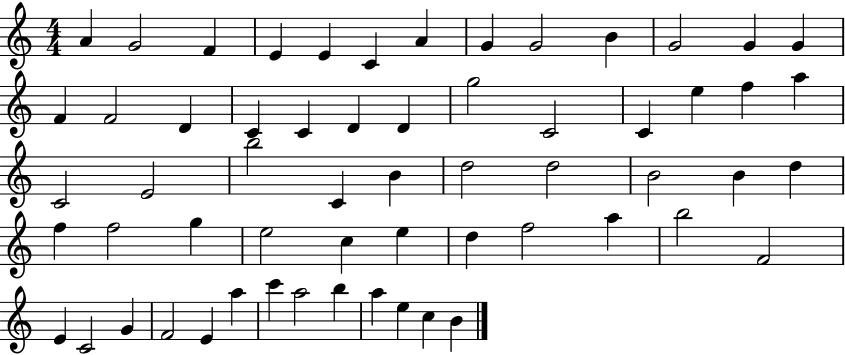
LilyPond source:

{
  \clef treble
  \numericTimeSignature
  \time 4/4
  \key c \major
  a'4 g'2 f'4 | e'4 e'4 c'4 a'4 | g'4 g'2 b'4 | g'2 g'4 g'4 | \break f'4 f'2 d'4 | c'4 c'4 d'4 d'4 | g''2 c'2 | c'4 e''4 f''4 a''4 | \break c'2 e'2 | b''2 c'4 b'4 | d''2 d''2 | b'2 b'4 d''4 | \break f''4 f''2 g''4 | e''2 c''4 e''4 | d''4 f''2 a''4 | b''2 f'2 | \break e'4 c'2 g'4 | f'2 e'4 a''4 | c'''4 a''2 b''4 | a''4 e''4 c''4 b'4 | \break \bar "|."
}